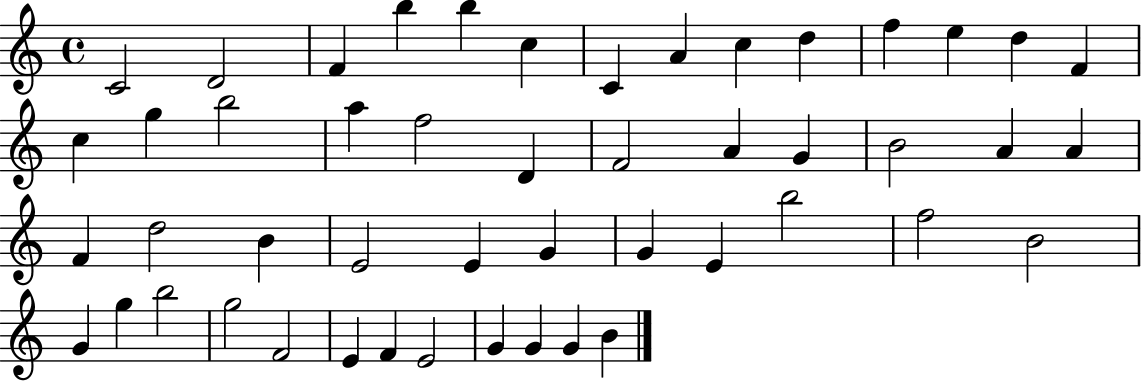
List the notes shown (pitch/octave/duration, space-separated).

C4/h D4/h F4/q B5/q B5/q C5/q C4/q A4/q C5/q D5/q F5/q E5/q D5/q F4/q C5/q G5/q B5/h A5/q F5/h D4/q F4/h A4/q G4/q B4/h A4/q A4/q F4/q D5/h B4/q E4/h E4/q G4/q G4/q E4/q B5/h F5/h B4/h G4/q G5/q B5/h G5/h F4/h E4/q F4/q E4/h G4/q G4/q G4/q B4/q